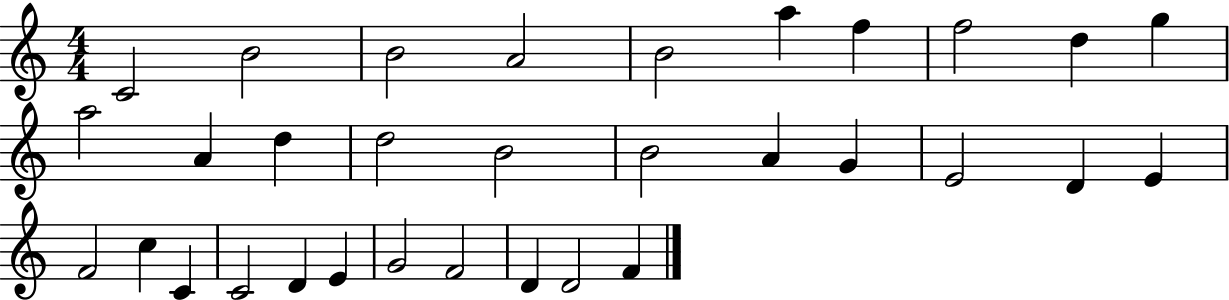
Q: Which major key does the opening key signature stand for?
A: C major